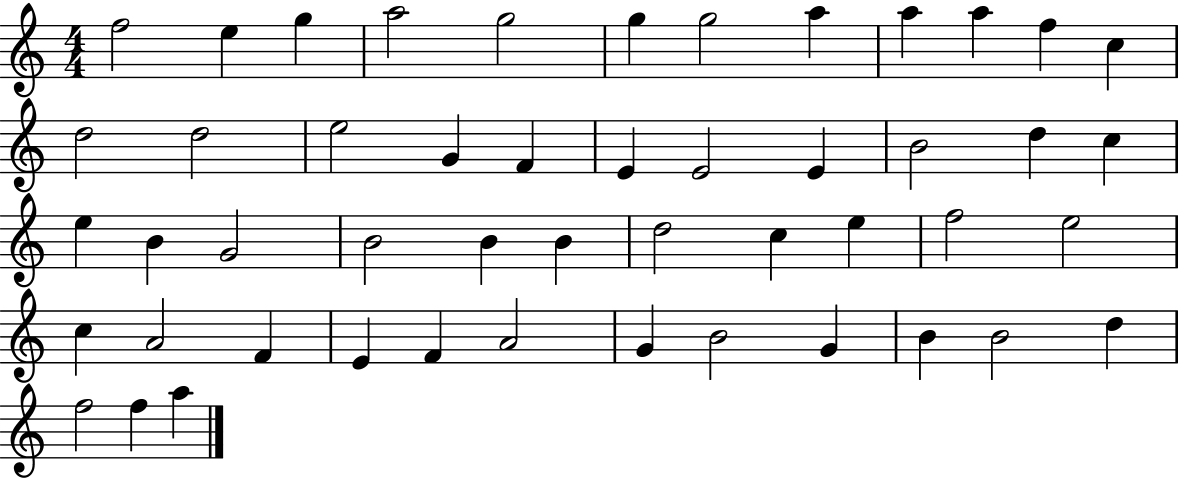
F5/h E5/q G5/q A5/h G5/h G5/q G5/h A5/q A5/q A5/q F5/q C5/q D5/h D5/h E5/h G4/q F4/q E4/q E4/h E4/q B4/h D5/q C5/q E5/q B4/q G4/h B4/h B4/q B4/q D5/h C5/q E5/q F5/h E5/h C5/q A4/h F4/q E4/q F4/q A4/h G4/q B4/h G4/q B4/q B4/h D5/q F5/h F5/q A5/q